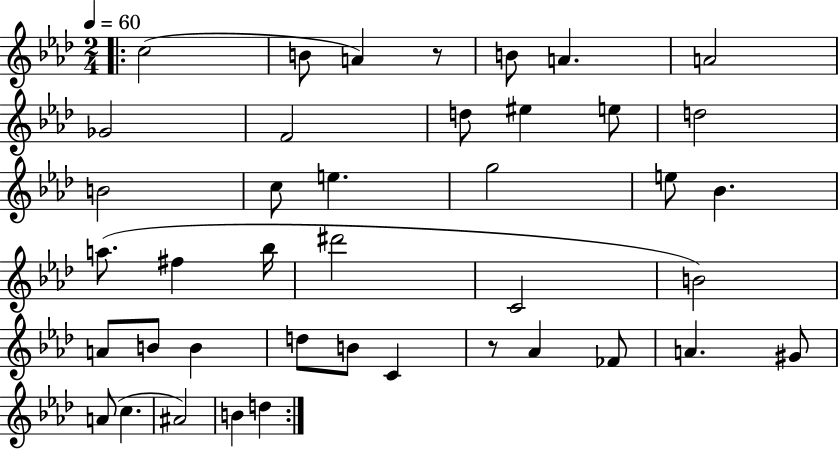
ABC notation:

X:1
T:
M:2/4
L:1/8
Q:1/4=60
K:Ab
|: (c4 | =B =A2) z | =B =A3 | =A4 |
_G4 | F4 | =d ^e2 =e | =d4 |
=B4 | c =e3 | g4 | =e B3 |
(=a3/2 ^f2 b/2 | ^d'4 | C4 | =B4) |
=A =B =B2 | =d =B C2 | z A2 _F | =A3 ^G |
(=A c3 | ^A4) | =B2 =d2 :|